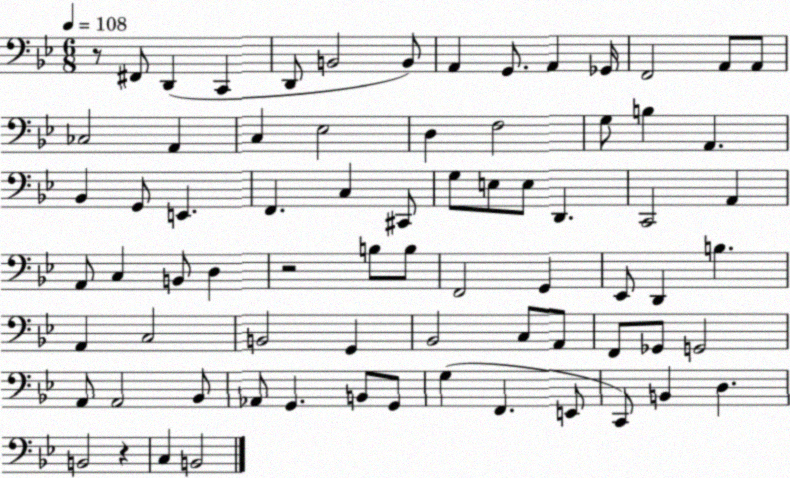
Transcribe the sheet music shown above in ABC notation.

X:1
T:
M:6/8
L:1/8
Q:1/4=108
K:Bb clef=bass
z ^F,, (D,,2 C,,2 | D,, =B,,4 =B,,) | A,,2 G,,3/2 A,,2 _G,,/2 | F,,4 A,, A,, |
_C,4 A,,2 | C,2 E,4 | D,2 F,4 | G, =B,2 A,,3 |
B,,2 G,, =E,,3 | F,,3 C,2 ^C,, | G, =E, =E, D,,3 | C,,4 A,,2 |
A,, C,2 =B,, D,2 | z4 =B, =B, | F,,4 G,,2 | E,, D,,2 =B,3 |
A,,2 C,4 | =B,,4 G,,2 | B,,4 C, A,, | F,, _G,, =G,,4 |
A,, A,,4 B,, | _A,, G,,3 =B,, G,, | (G,2 F,,3 =E,, | C,,) =B,,2 D,3 |
=B,,4 z2 | C,2 =B,,4 |]